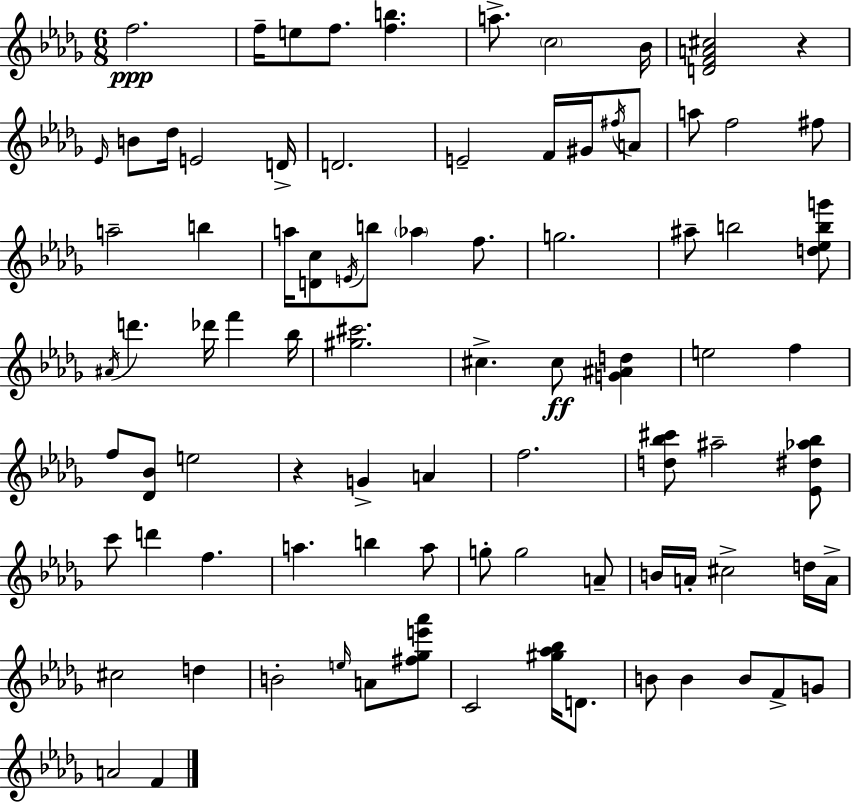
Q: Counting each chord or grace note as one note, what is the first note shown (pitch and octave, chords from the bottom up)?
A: F5